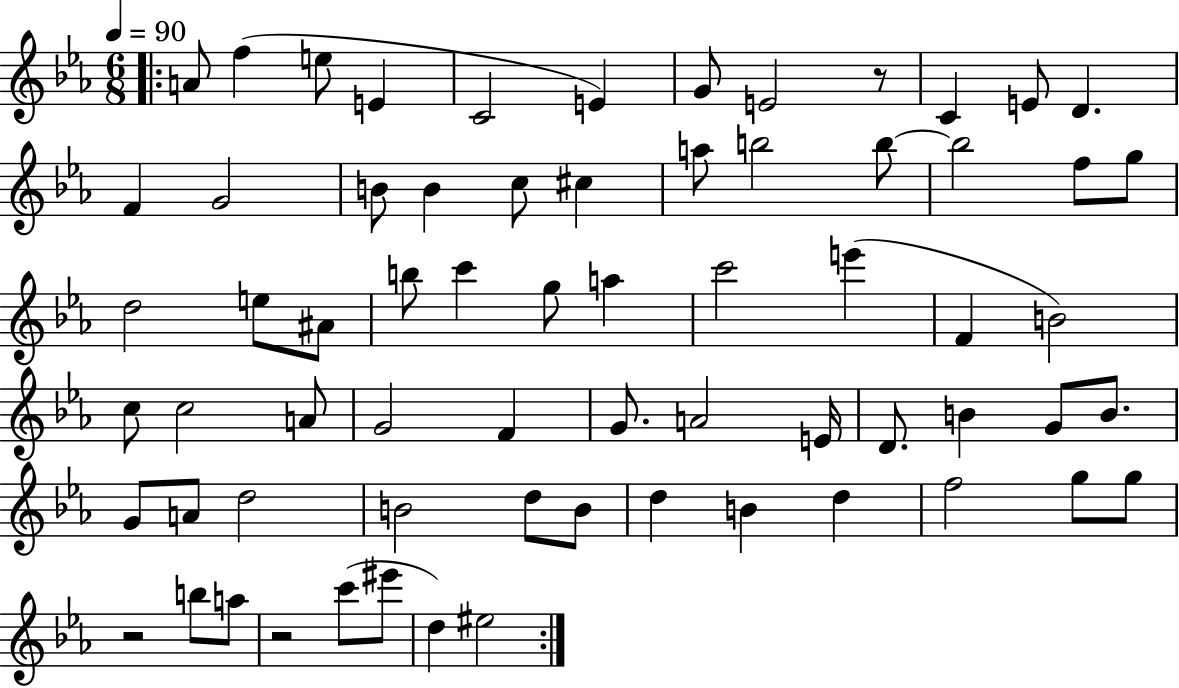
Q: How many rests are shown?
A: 3